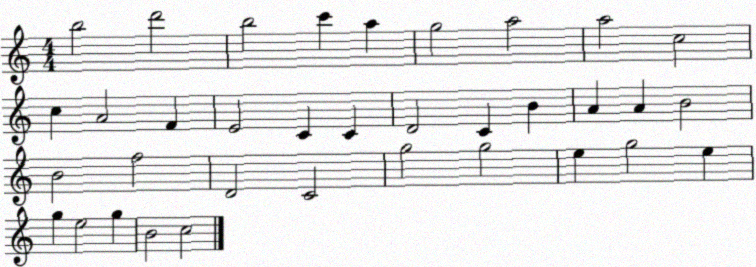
X:1
T:
M:4/4
L:1/8
K:C
b4 d'4 | b4 c'2 a2 | g4 a4 | a4 c4 |
c2 A4 F2 | E4 C2 C2 | D4 C2 B2 | A2 A2 B4 |
B4 f4 | D4 C4 | g4 g4 | e2 g4 e2 |
g2 e4 g2 | B4 c4 |]